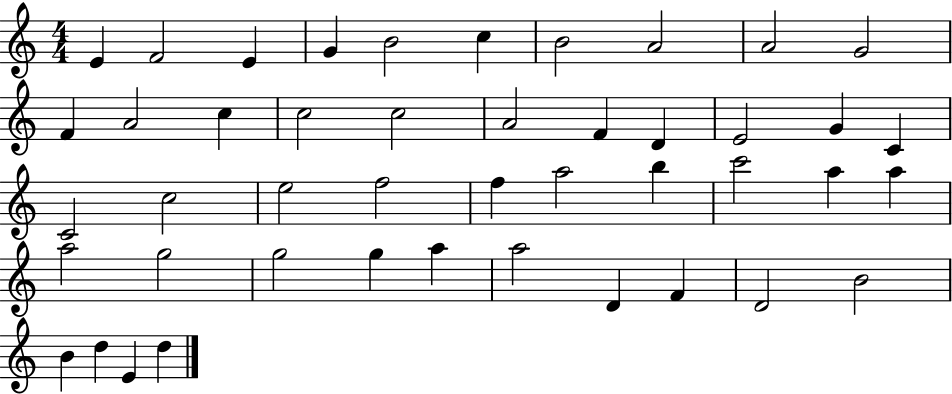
{
  \clef treble
  \numericTimeSignature
  \time 4/4
  \key c \major
  e'4 f'2 e'4 | g'4 b'2 c''4 | b'2 a'2 | a'2 g'2 | \break f'4 a'2 c''4 | c''2 c''2 | a'2 f'4 d'4 | e'2 g'4 c'4 | \break c'2 c''2 | e''2 f''2 | f''4 a''2 b''4 | c'''2 a''4 a''4 | \break a''2 g''2 | g''2 g''4 a''4 | a''2 d'4 f'4 | d'2 b'2 | \break b'4 d''4 e'4 d''4 | \bar "|."
}